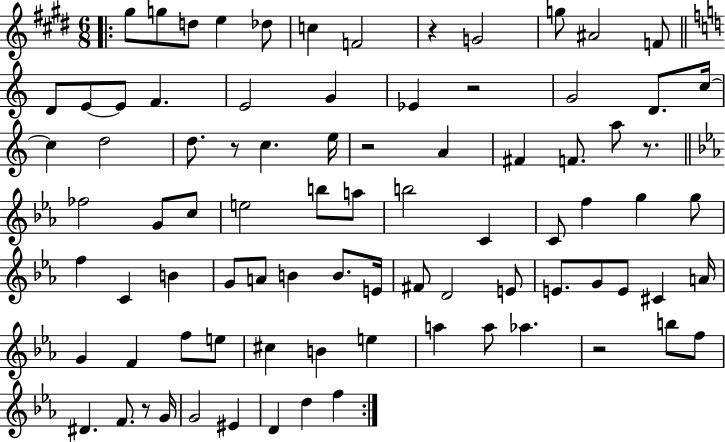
X:1
T:
M:6/8
L:1/8
K:E
|: g =g =d e2 _d | =c2 =F4 | z2 =G4 | =g ^A4 =F ||
K:C
D E- E F3 | E4 G2 | _E2 z4 | G4 D3/2 c/2- |
c2 d4 | d3/2 z c3 e/2 | z4 A2 | ^F2 =F3/2 a z3/2 ||
K:Cm
_f4 G c | =e4 =b =a | =b4 C2 | C f2 g2 g |
f2 C2 =B2 | G =A =B2 =B3/2 =E/2 | ^F D4 =E | =E3/2 G =E ^C2 =A/2 |
G2 F2 f =e | ^c2 =B2 =e2 | =a2 =a _a3 | z4 =b f |
^D3 F3/2 z G/2 | G4 ^E2 | D2 d2 f2 :|